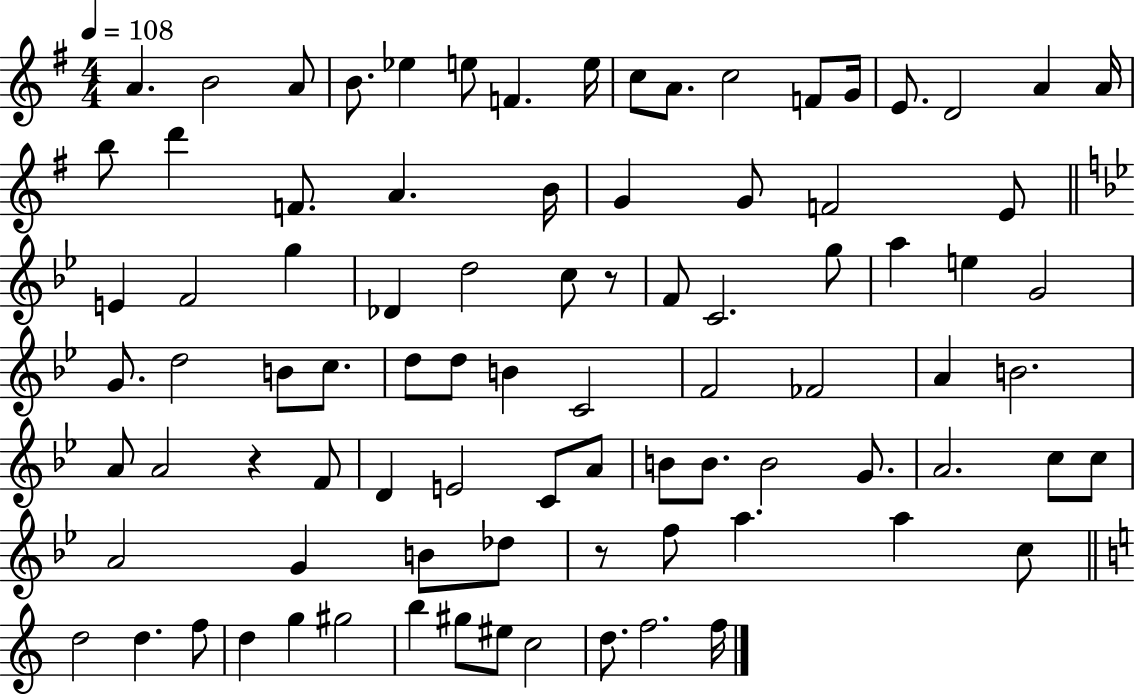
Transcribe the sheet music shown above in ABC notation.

X:1
T:
M:4/4
L:1/8
Q:1/4=108
K:G
A3 B4 A | B3/2 _e2 =e =F3 =e/2 | c A3/2 c4 =F G/2 | E3/2 D4 A2 A/2 |
b d'2 =F3/2 A3 B/2 | G2 G =F4 E ||
K:Gm
=E2 F4 g2 | _D2 =d4 c z | F C6 g | a2 =e2 G4 |
G3/2 d4 =B c3/2 | d d =B2 C4 | F4 _F4 | A2 =B6 |
A A4 z2 F | D2 =E4 C A | =B =B3/2 =B4 G3/2 | A6 c c |
A4 G2 =B _d | z f a3 a2 c ||
K:C
d4 d3 f | d2 g2 ^g4 | b2 ^g ^e c4 | d3/2 f6 f/2 |]